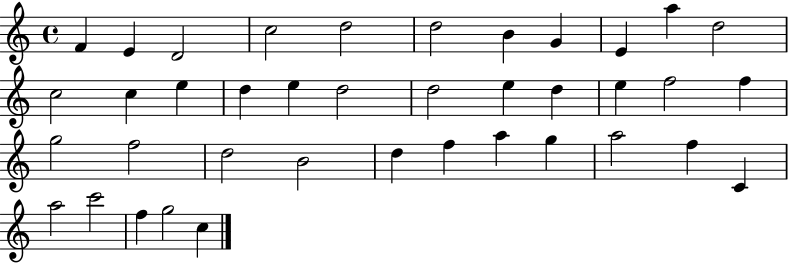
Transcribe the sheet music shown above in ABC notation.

X:1
T:
M:C
L:1/8
K:C
F2 E2 D4 | c4 d4 | d4 B2 G2 | E2 a2 d4 |
c4 c2 e2 | d2 e2 d4 | d4 e2 d2 | e2 f4 f2 |
g4 f4 | d4 B4 | d2 f2 a2 g2 | a4 f2 C2 |
a4 c'4 | f2 g4 c2 |]